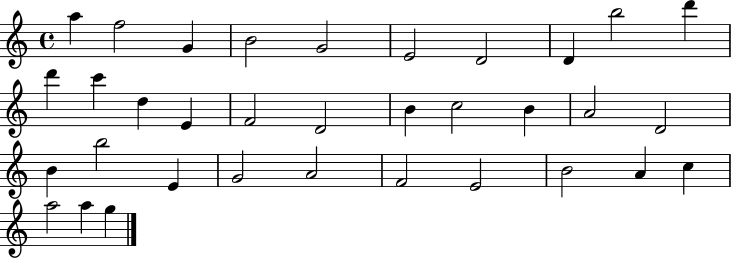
A5/q F5/h G4/q B4/h G4/h E4/h D4/h D4/q B5/h D6/q D6/q C6/q D5/q E4/q F4/h D4/h B4/q C5/h B4/q A4/h D4/h B4/q B5/h E4/q G4/h A4/h F4/h E4/h B4/h A4/q C5/q A5/h A5/q G5/q